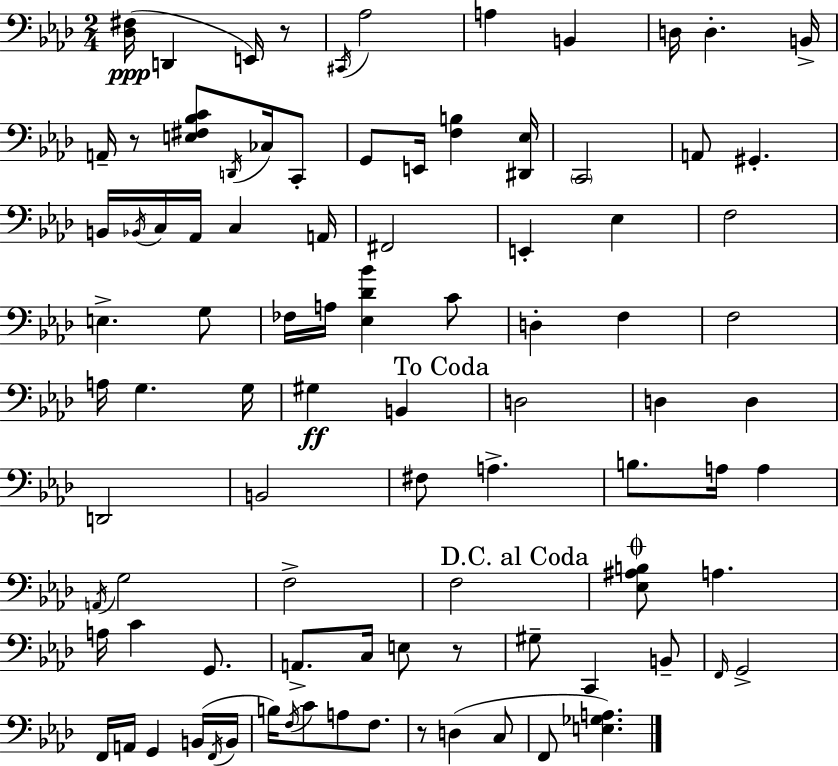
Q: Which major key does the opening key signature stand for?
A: Ab major